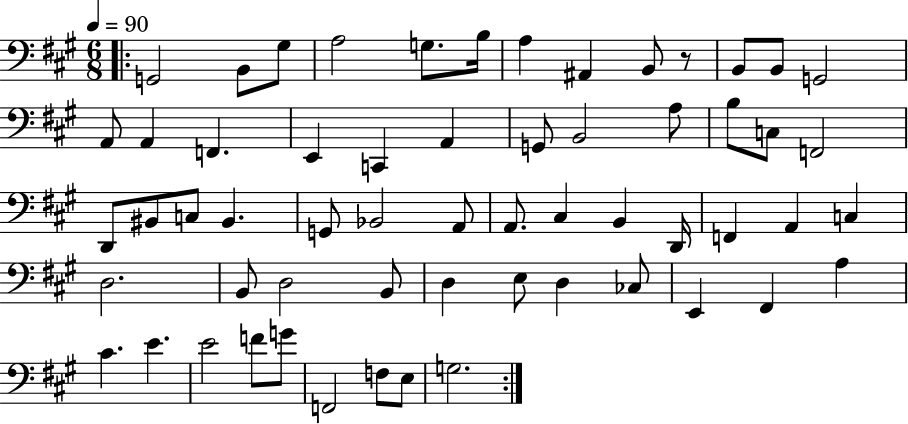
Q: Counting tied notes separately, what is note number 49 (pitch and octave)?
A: A3